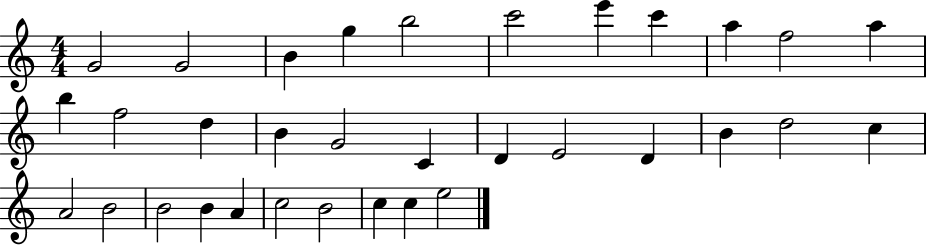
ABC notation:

X:1
T:
M:4/4
L:1/8
K:C
G4 G4 | B2 g2 b4 | c'4 e'2 c'2 | a2 f4 a2 |
b2 f4 d2 | B2 G4 C2 | D2 E4 D2 | B2 d4 c2 |
A4 B4 | B4 B2 A2 | c4 B4 | c2 c2 e4 |]